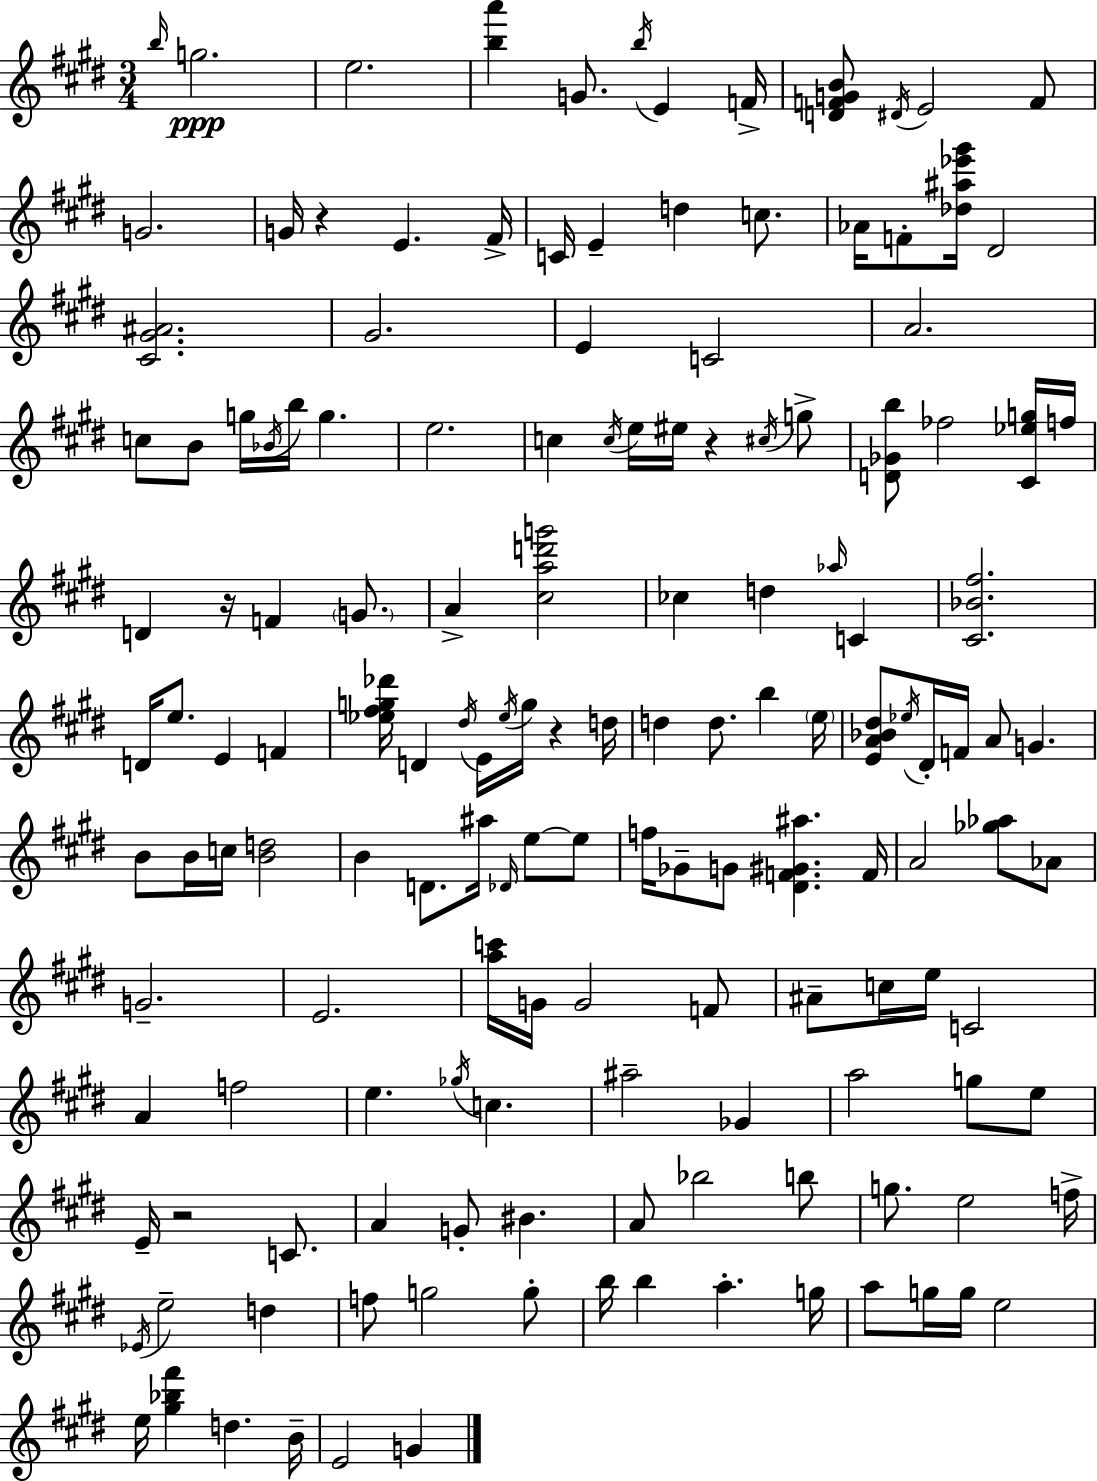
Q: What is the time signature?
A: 3/4